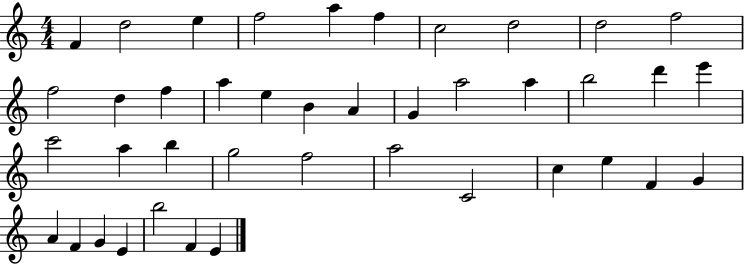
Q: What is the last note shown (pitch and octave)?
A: E4